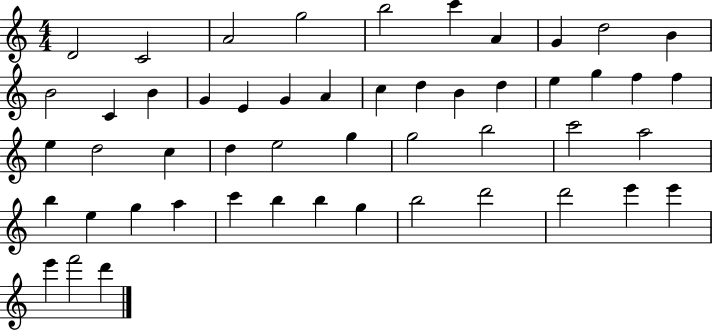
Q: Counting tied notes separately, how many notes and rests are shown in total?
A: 51